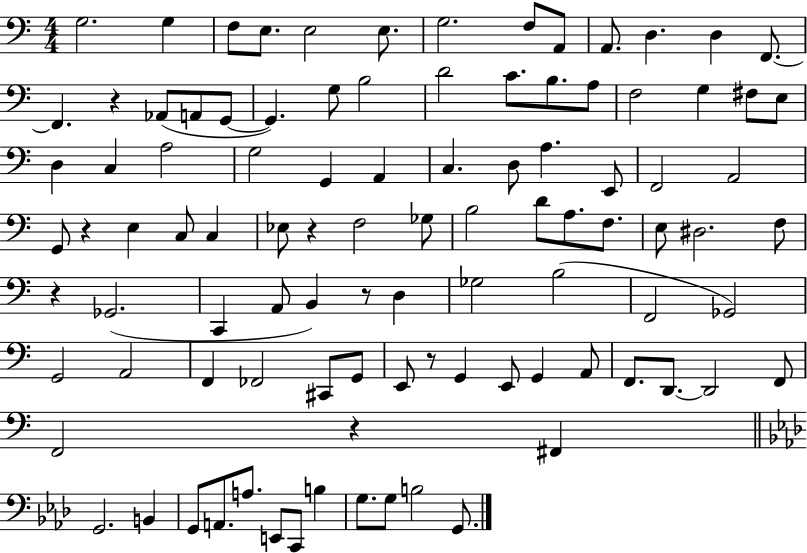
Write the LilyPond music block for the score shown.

{
  \clef bass
  \numericTimeSignature
  \time 4/4
  \key c \major
  g2. g4 | f8 e8. e2 e8. | g2. f8 a,8 | a,8. d4. d4 f,8.~ | \break f,4. r4 aes,8( a,8 g,8~ | g,4.) g8 b2 | d'2 c'8. b8. a8 | f2 g4 fis8 e8 | \break d4 c4 a2 | g2 g,4 a,4 | c4. d8 a4. e,8 | f,2 a,2 | \break g,8 r4 e4 c8 c4 | ees8 r4 f2 ges8 | b2 d'8 a8. f8. | e8 dis2. f8 | \break r4 ges,2.( | c,4 a,8 b,4) r8 d4 | ges2 b2( | f,2 ges,2) | \break g,2 a,2 | f,4 fes,2 cis,8 g,8 | e,8 r8 g,4 e,8 g,4 a,8 | f,8. d,8.~ d,2 f,8 | \break f,2 r4 fis,4 | \bar "||" \break \key aes \major g,2. b,4 | g,8 a,8. a8. e,8 c,8 b4 | g8. g8 b2 g,8. | \bar "|."
}